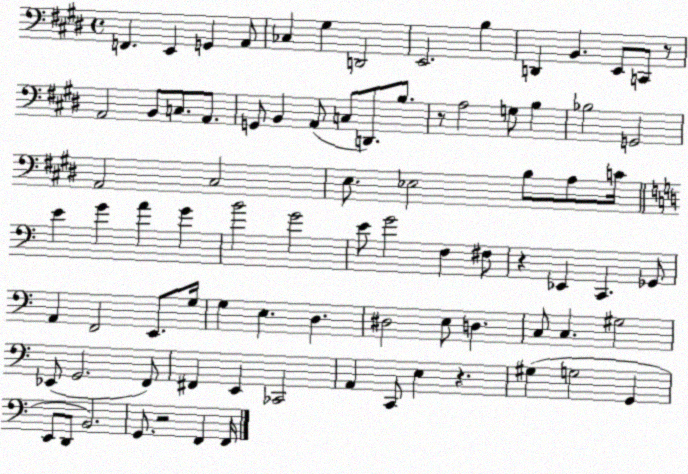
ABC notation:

X:1
T:
M:C
L:1/8
K:E clef=bass
=F,,3 E,,2 =G,,2 A,, | _C,2 G,2 =D,,4 | E,,6 B,2 | =D,,2 B,,3 E,, =C,, z |
A,,4 B,, =C,3/2 A,,3/2 | =G,, B,,2 (A,, =C, =D,,3/2) B,3/2 | z A,4 =G, B,2 | _B,4 =G,,4 |
A,,4 C,4 | E,3/2 _E,4 B, A, =C/2 ||
K:C clef=bass
E2 G2 A2 G2 | B4 G4 | E G4 F,2 ^F, | z2 _E,,2 C,,3 _G,, |
A,,2 F,,4 E,,3/2 G,/2 | G,2 E,3 D,3 | ^D,4 E, =D,3 | C, C,3 ^G,4 |
(_E,, G,,6 F,,) | ^F,,2 E,,2 _C,,4 | A,,2 C,, E,2 z3 | (^G,2 =G,4 =G,,2 |
E,, D,, B,,6) | G,,3/2 z4 F,,2 F,,/2 |]